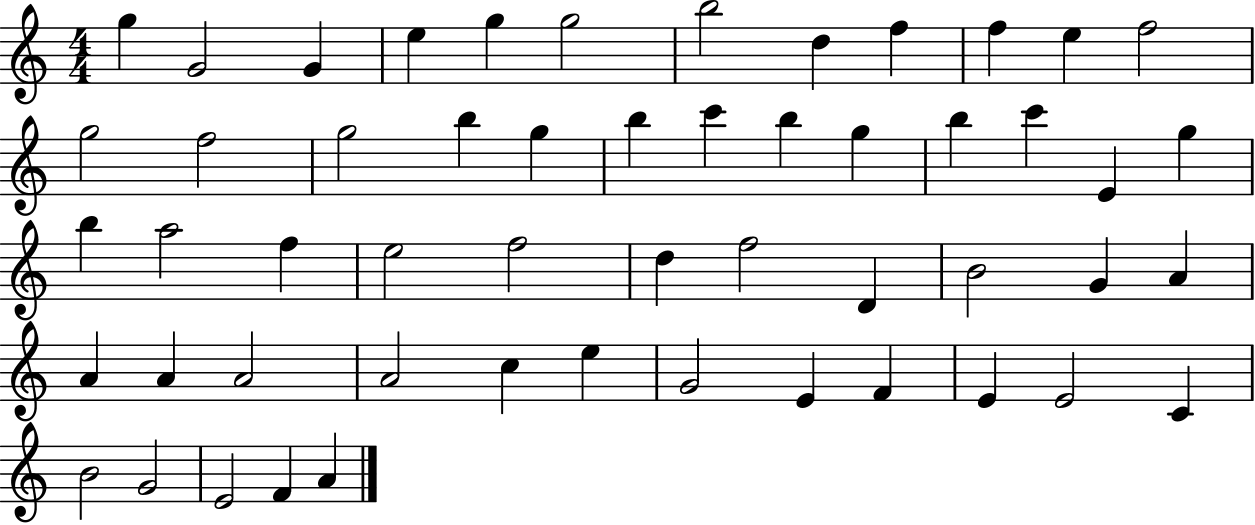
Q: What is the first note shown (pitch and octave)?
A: G5